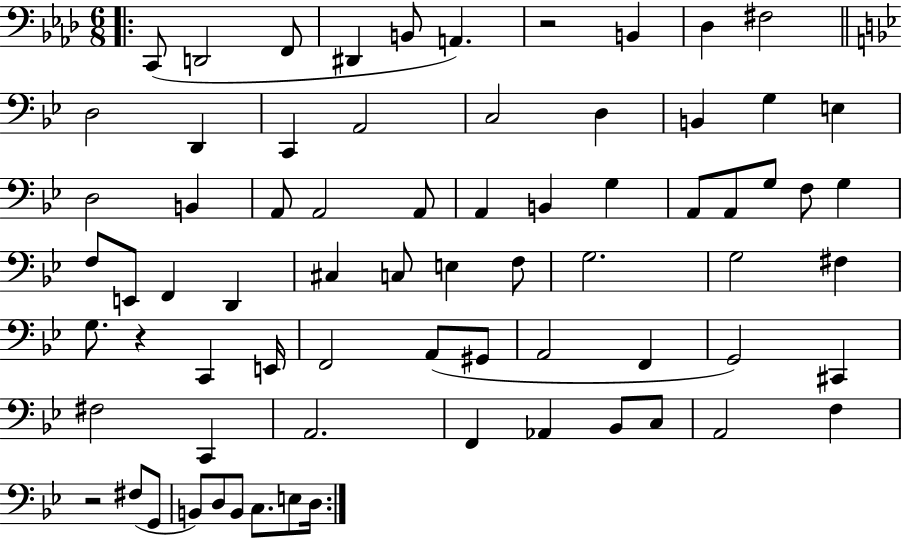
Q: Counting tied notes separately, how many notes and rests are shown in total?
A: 72